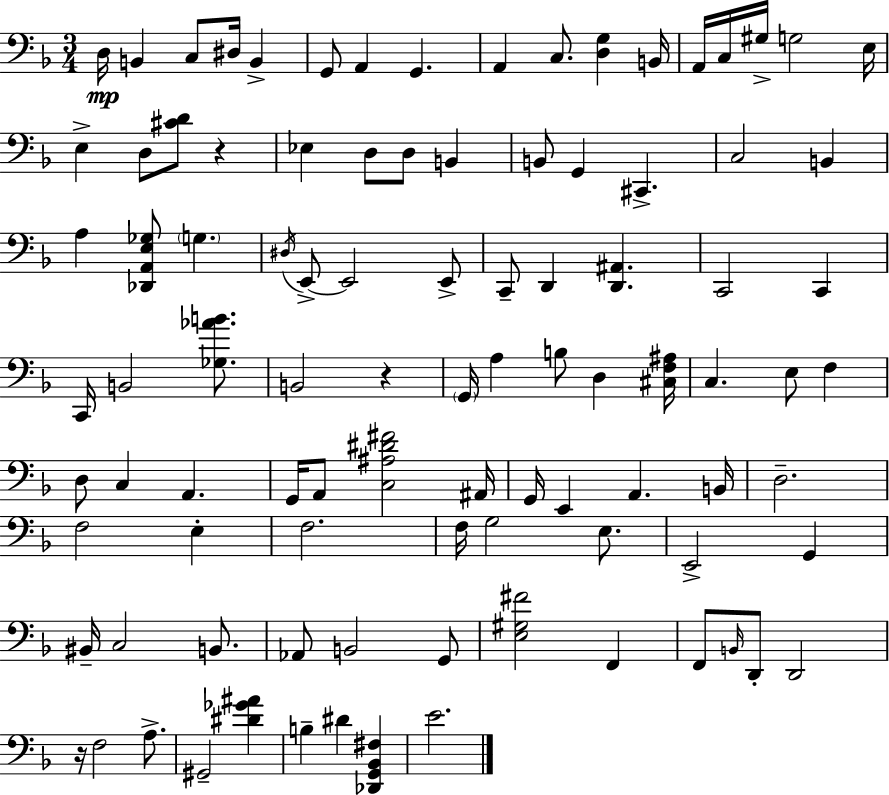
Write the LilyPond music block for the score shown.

{
  \clef bass
  \numericTimeSignature
  \time 3/4
  \key d \minor
  d16\mp b,4 c8 dis16 b,4-> | g,8 a,4 g,4. | a,4 c8. <d g>4 b,16 | a,16 c16 gis16-> g2 e16 | \break e4-> d8 <cis' d'>8 r4 | ees4 d8 d8 b,4 | b,8 g,4 cis,4.-> | c2 b,4 | \break a4 <des, a, e ges>8 \parenthesize g4. | \acciaccatura { dis16 } e,8->~ e,2 e,8-> | c,8-- d,4 <d, ais,>4. | c,2 c,4 | \break c,16 b,2 <ges aes' b'>8. | b,2 r4 | \parenthesize g,16 a4 b8 d4 <cis f ais>16 | c4. e8 f4 | \break d8 c4 a,4. | g,16 a,8 <c ais dis' fis'>2 ais,16 | g,16 e,4 a,4. b,16 | d2.-- | \break f2 e4-. | f2. | f16 g2 e8. | e,2-> g,4 | \break bis,16-- c2 b,8. | aes,8 b,2 g,8 | <e gis fis'>2 f,4 | f,8 \grace { b,16 } d,8-. d,2 | \break r16 f2 a8.-> | gis,2-- <dis' ges' ais'>4 | b4-- dis'4 <des, g, bes, fis>4 | e'2. | \break \bar "|."
}